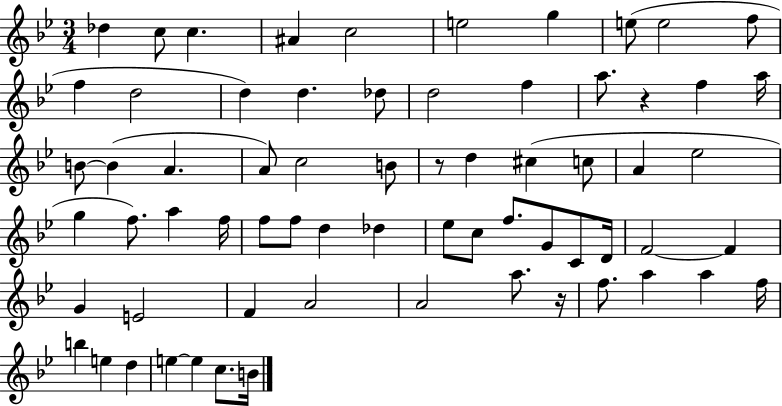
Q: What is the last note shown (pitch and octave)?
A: B4